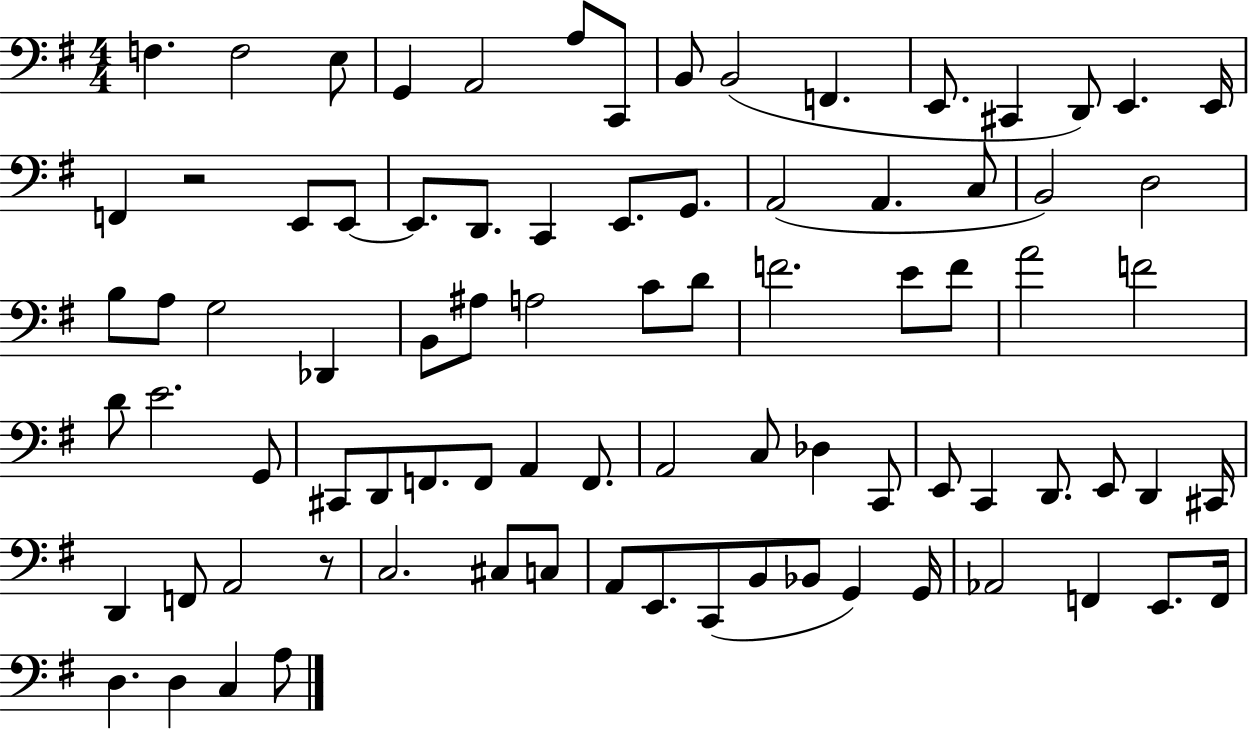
{
  \clef bass
  \numericTimeSignature
  \time 4/4
  \key g \major
  f4. f2 e8 | g,4 a,2 a8 c,8 | b,8 b,2( f,4. | e,8. cis,4 d,8) e,4. e,16 | \break f,4 r2 e,8 e,8~ | e,8. d,8. c,4 e,8. g,8. | a,2( a,4. c8 | b,2) d2 | \break b8 a8 g2 des,4 | b,8 ais8 a2 c'8 d'8 | f'2. e'8 f'8 | a'2 f'2 | \break d'8 e'2. g,8 | cis,8 d,8 f,8. f,8 a,4 f,8. | a,2 c8 des4 c,8 | e,8 c,4 d,8. e,8 d,4 cis,16 | \break d,4 f,8 a,2 r8 | c2. cis8 c8 | a,8 e,8. c,8( b,8 bes,8 g,4) g,16 | aes,2 f,4 e,8. f,16 | \break d4. d4 c4 a8 | \bar "|."
}